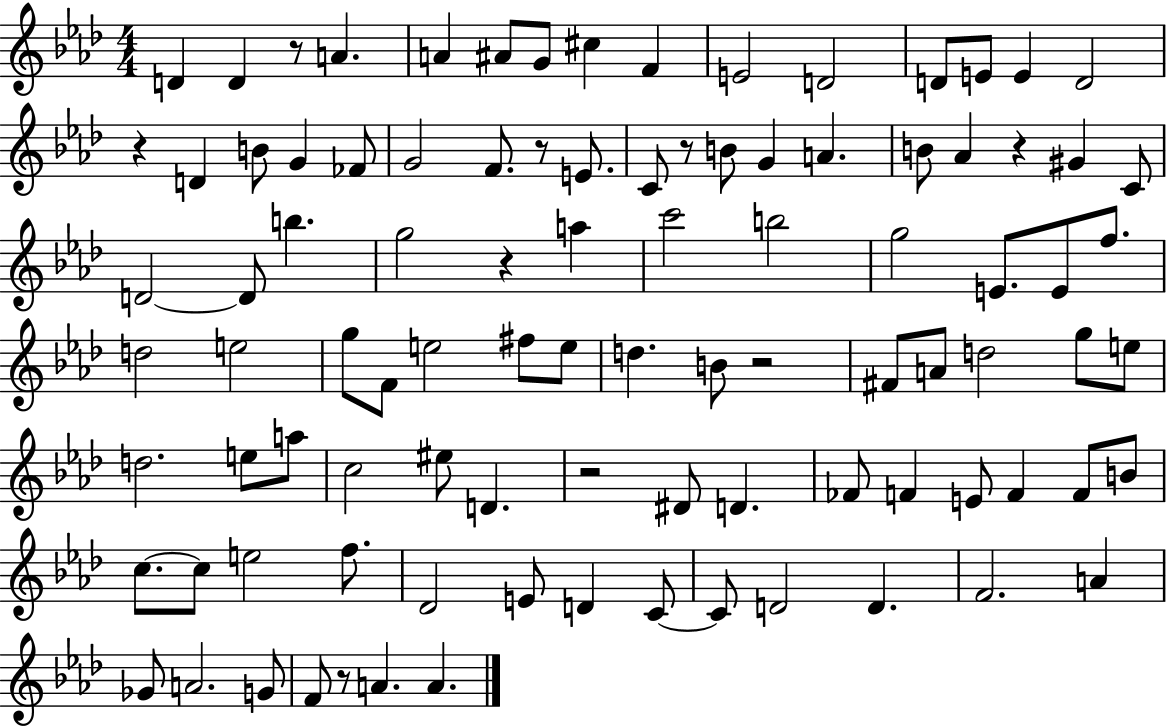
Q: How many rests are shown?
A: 9